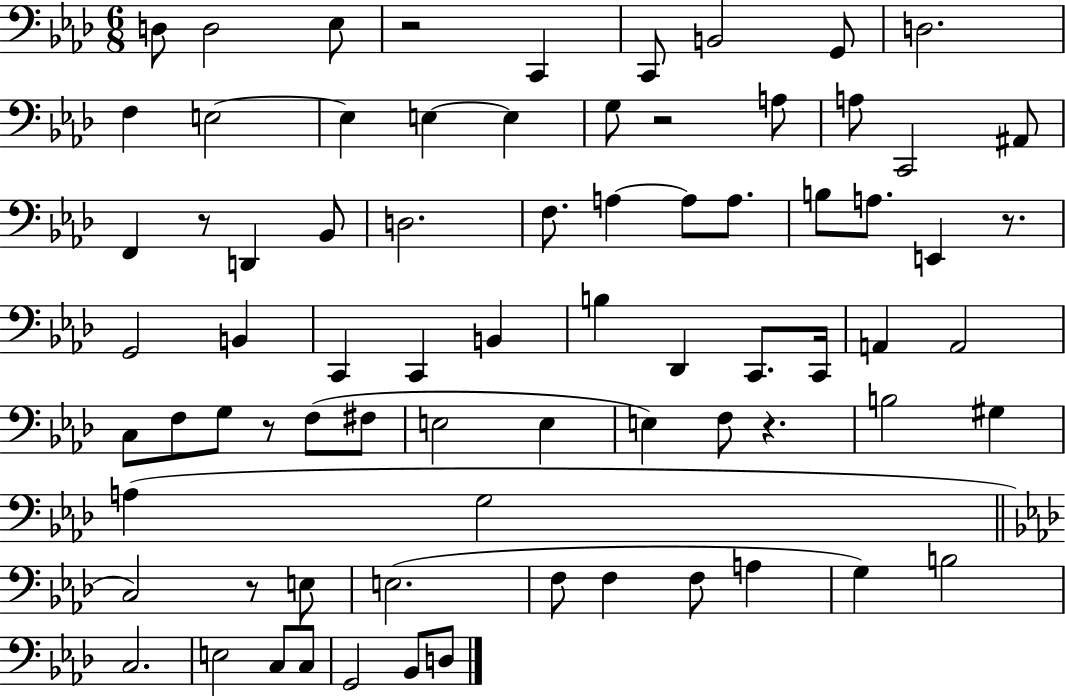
{
  \clef bass
  \numericTimeSignature
  \time 6/8
  \key aes \major
  d8 d2 ees8 | r2 c,4 | c,8 b,2 g,8 | d2. | \break f4 e2~ | e4 e4~ e4 | g8 r2 a8 | a8 c,2 ais,8 | \break f,4 r8 d,4 bes,8 | d2. | f8. a4~ a8 a8. | b8 a8. e,4 r8. | \break g,2 b,4 | c,4 c,4 b,4 | b4 des,4 c,8. c,16 | a,4 a,2 | \break c8 f8 g8 r8 f8( fis8 | e2 e4 | e4) f8 r4. | b2 gis4 | \break a4( g2 | \bar "||" \break \key aes \major c2) r8 e8 | e2.( | f8 f4 f8 a4 | g4) b2 | \break c2. | e2 c8 c8 | g,2 bes,8 d8 | \bar "|."
}